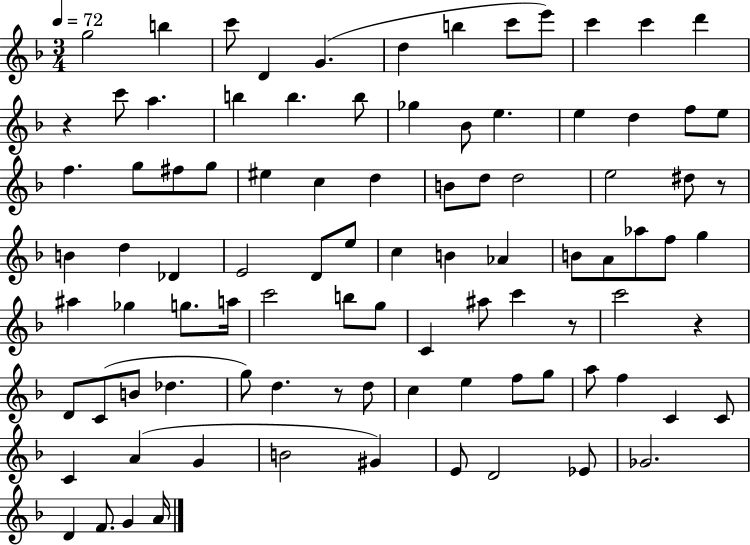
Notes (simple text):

G5/h B5/q C6/e D4/q G4/q. D5/q B5/q C6/e E6/e C6/q C6/q D6/q R/q C6/e A5/q. B5/q B5/q. B5/e Gb5/q Bb4/e E5/q. E5/q D5/q F5/e E5/e F5/q. G5/e F#5/e G5/e E#5/q C5/q D5/q B4/e D5/e D5/h E5/h D#5/e R/e B4/q D5/q Db4/q E4/h D4/e E5/e C5/q B4/q Ab4/q B4/e A4/e Ab5/e F5/e G5/q A#5/q Gb5/q G5/e. A5/s C6/h B5/e G5/e C4/q A#5/e C6/q R/e C6/h R/q D4/e C4/e B4/e Db5/q. G5/e D5/q. R/e D5/e C5/q E5/q F5/e G5/e A5/e F5/q C4/q C4/e C4/q A4/q G4/q B4/h G#4/q E4/e D4/h Eb4/e Gb4/h. D4/q F4/e. G4/q A4/s